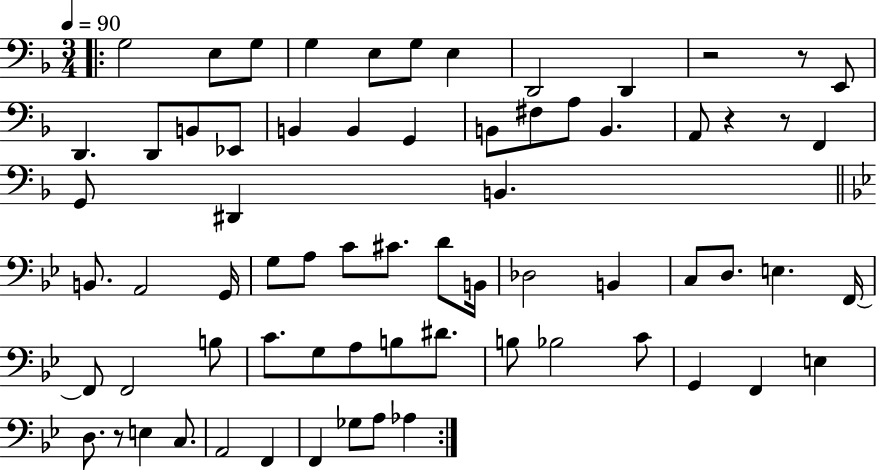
X:1
T:
M:3/4
L:1/8
Q:1/4=90
K:F clef=bass
|: G,4 E, G, | G,2 E, G, E,2 | D,,4 D,,2 | z4 z E,, |
D,,3 D,, =B,, _E,, | =B,,2 =B,,2 G,,2 | =B,, ^F, A, =B,,3 | A,, z2 z F,,2 |
G,, ^D,,2 =B,,3 ||
K:Gm clef=bass
=B,,3/2 A,,4 G,,/2 | G, A, C ^C3/2 D =B,,/2 | _D,4 =B,,2 | C, D,3/2 =E,3 F,,/2- |
F,, F,,4 =B, | C3/2 G, A, =B, ^D3/2 | =B, _B,4 C | G,,2 F,,2 =E,2 |
D,3/2 z =E,2 C,3/2 | A,,4 F,,2 | F,,2 _G, A, _A,2 :|